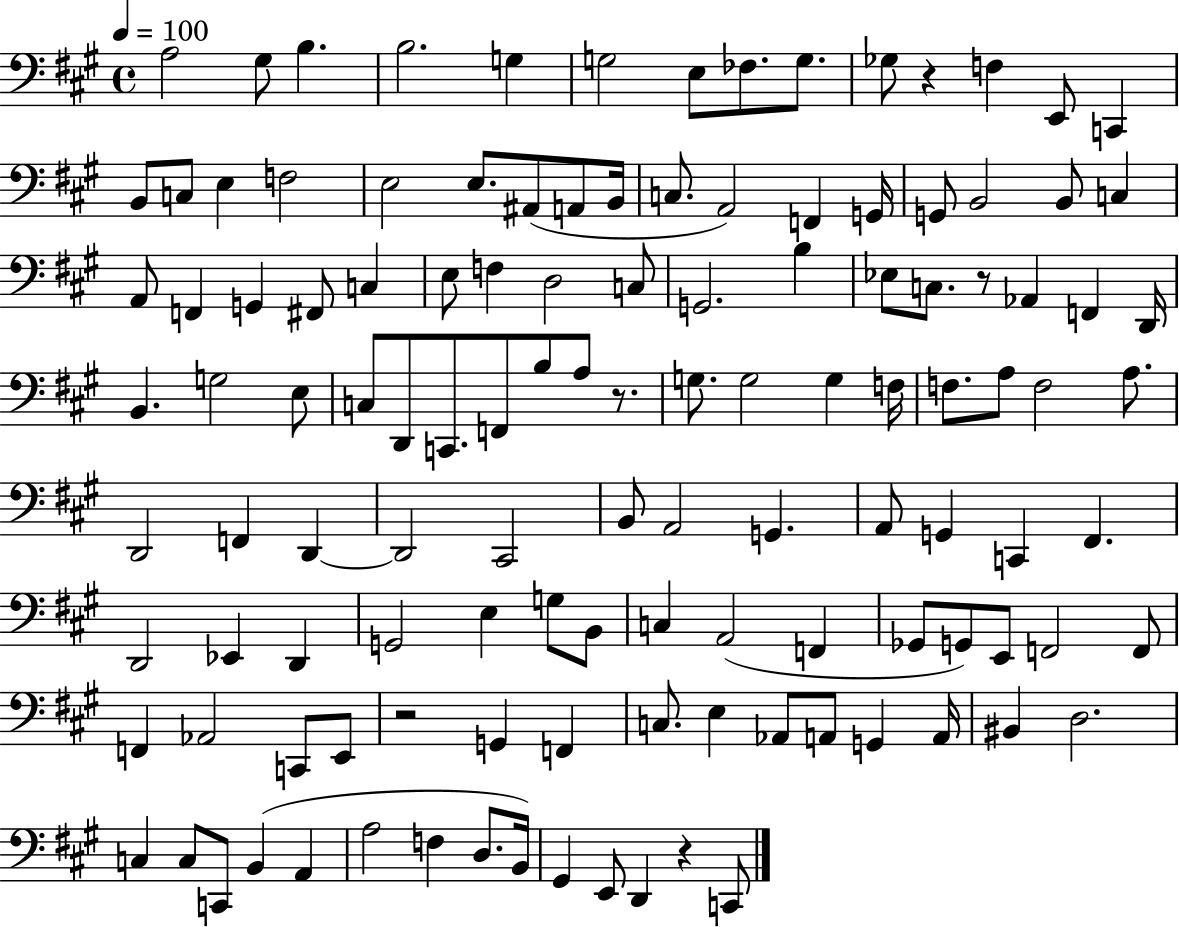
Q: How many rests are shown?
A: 5